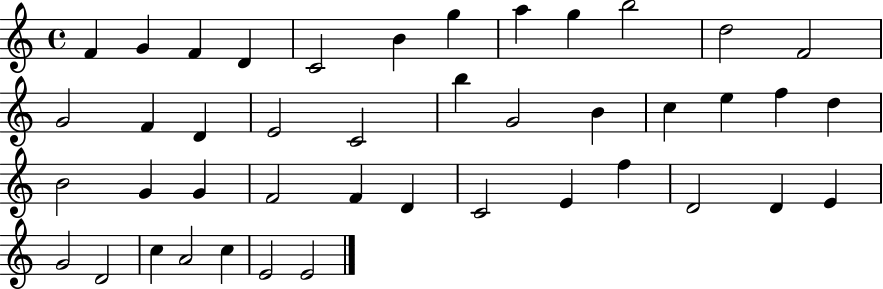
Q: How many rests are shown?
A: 0